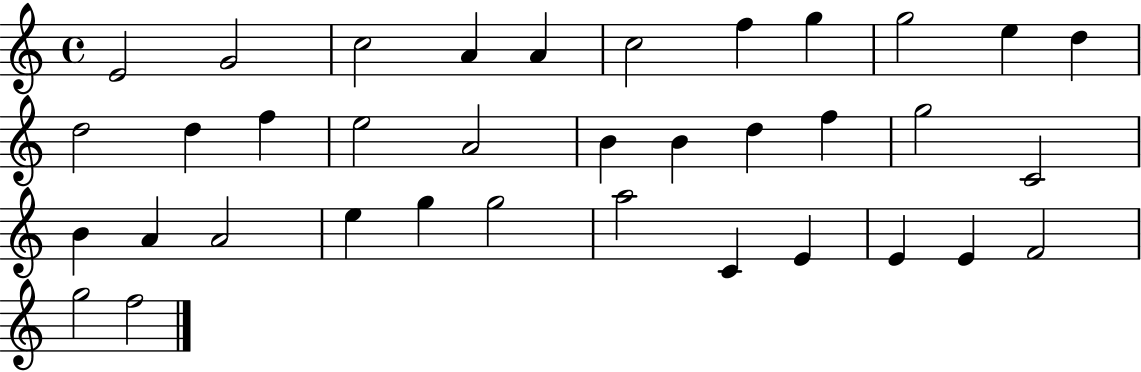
E4/h G4/h C5/h A4/q A4/q C5/h F5/q G5/q G5/h E5/q D5/q D5/h D5/q F5/q E5/h A4/h B4/q B4/q D5/q F5/q G5/h C4/h B4/q A4/q A4/h E5/q G5/q G5/h A5/h C4/q E4/q E4/q E4/q F4/h G5/h F5/h